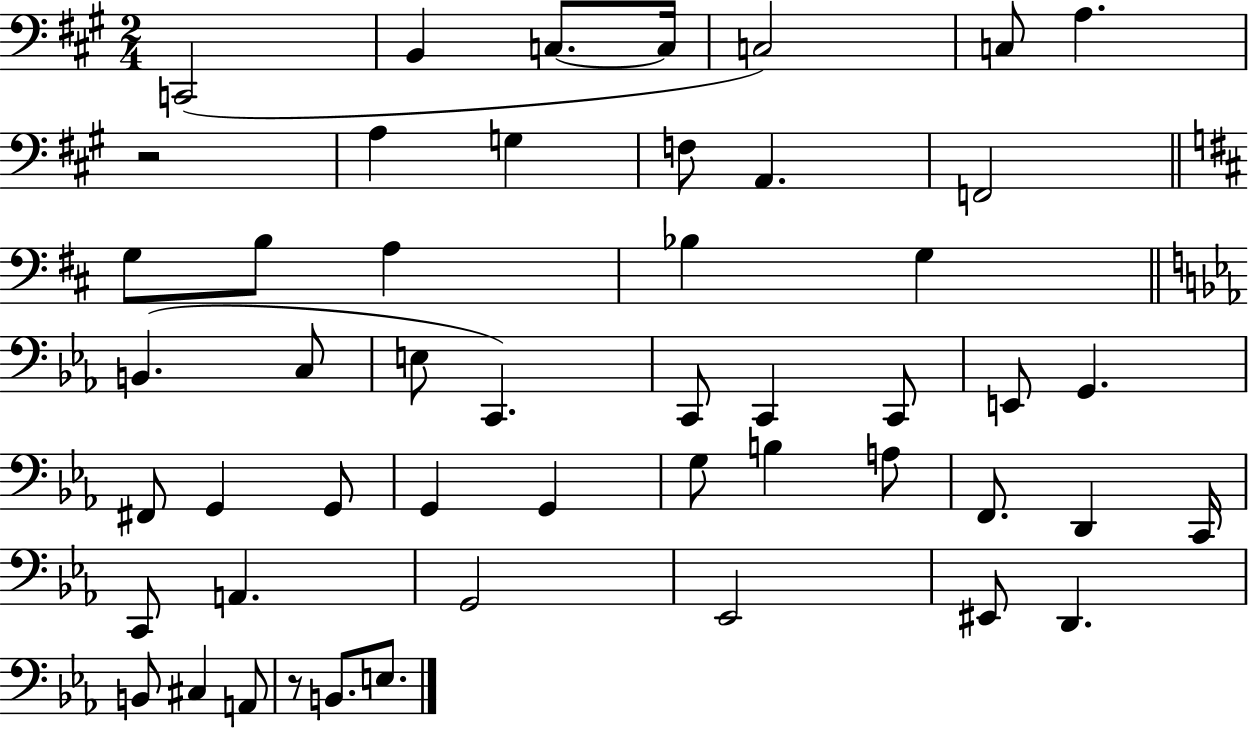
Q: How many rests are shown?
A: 2